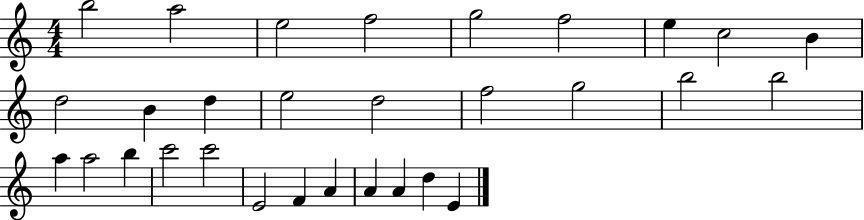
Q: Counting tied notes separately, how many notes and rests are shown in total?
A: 30